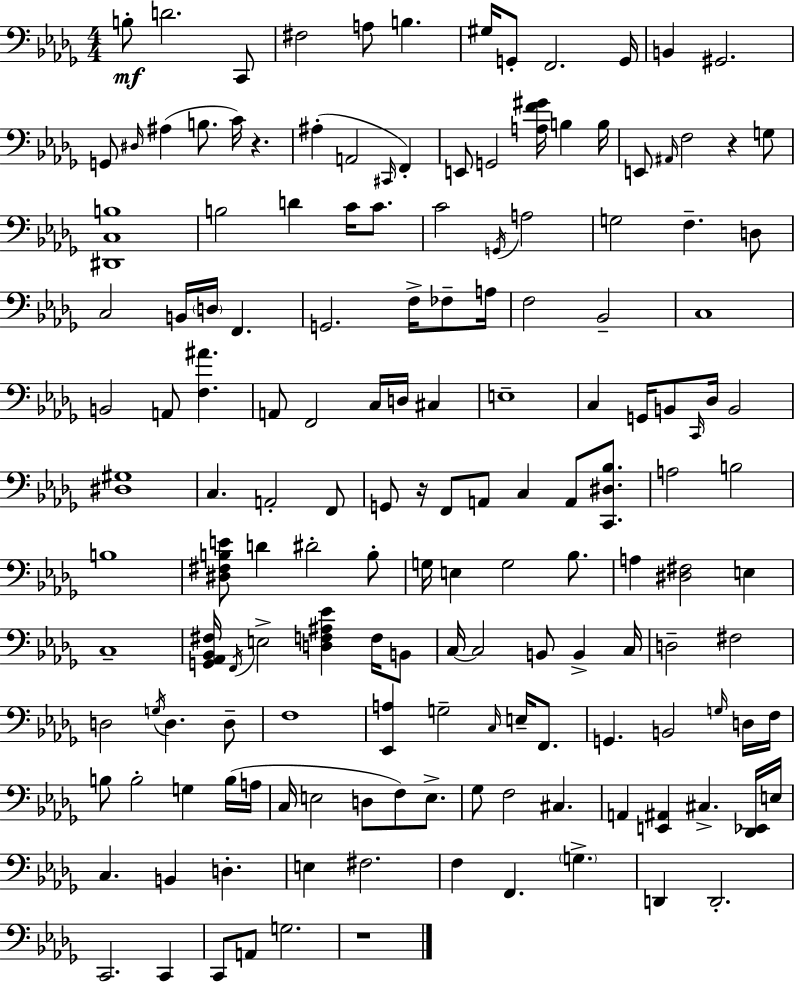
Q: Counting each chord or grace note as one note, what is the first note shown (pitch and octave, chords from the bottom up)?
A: B3